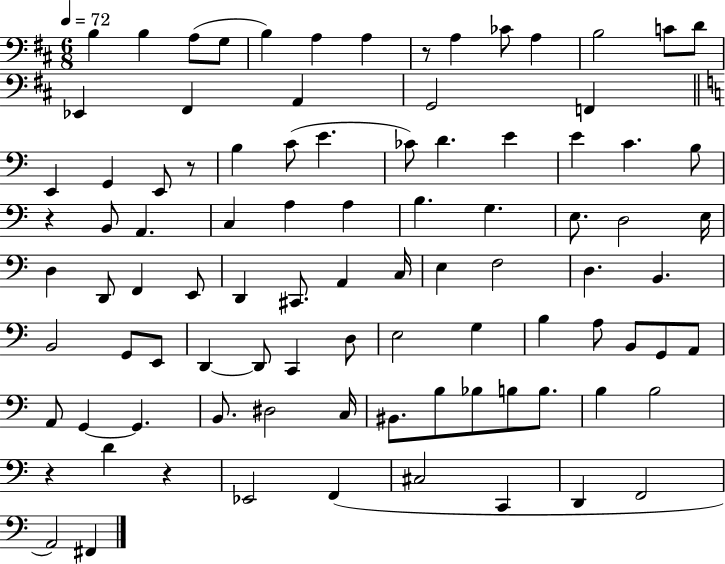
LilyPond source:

{
  \clef bass
  \numericTimeSignature
  \time 6/8
  \key d \major
  \tempo 4 = 72
  b4 b4 a8( g8 | b4) a4 a4 | r8 a4 ces'8 a4 | b2 c'8 d'8 | \break ees,4 fis,4 a,4 | g,2 f,4 | \bar "||" \break \key c \major e,4 g,4 e,8 r8 | b4 c'8( e'4. | ces'8) d'4. e'4 | e'4 c'4. b8 | \break r4 b,8 a,4. | c4 a4 a4 | b4. g4. | e8. d2 e16 | \break d4 d,8 f,4 e,8 | d,4 cis,8. a,4 c16 | e4 f2 | d4. b,4. | \break b,2 g,8 e,8 | d,4~ d,8 c,4 d8 | e2 g4 | b4 a8 b,8 g,8 a,8 | \break a,8 g,4~ g,4. | b,8. dis2 c16 | bis,8. b8 bes8 b8 b8. | b4 b2 | \break r4 d'4 r4 | ees,2 f,4( | cis2 c,4 | d,4 f,2 | \break a,2) fis,4 | \bar "|."
}